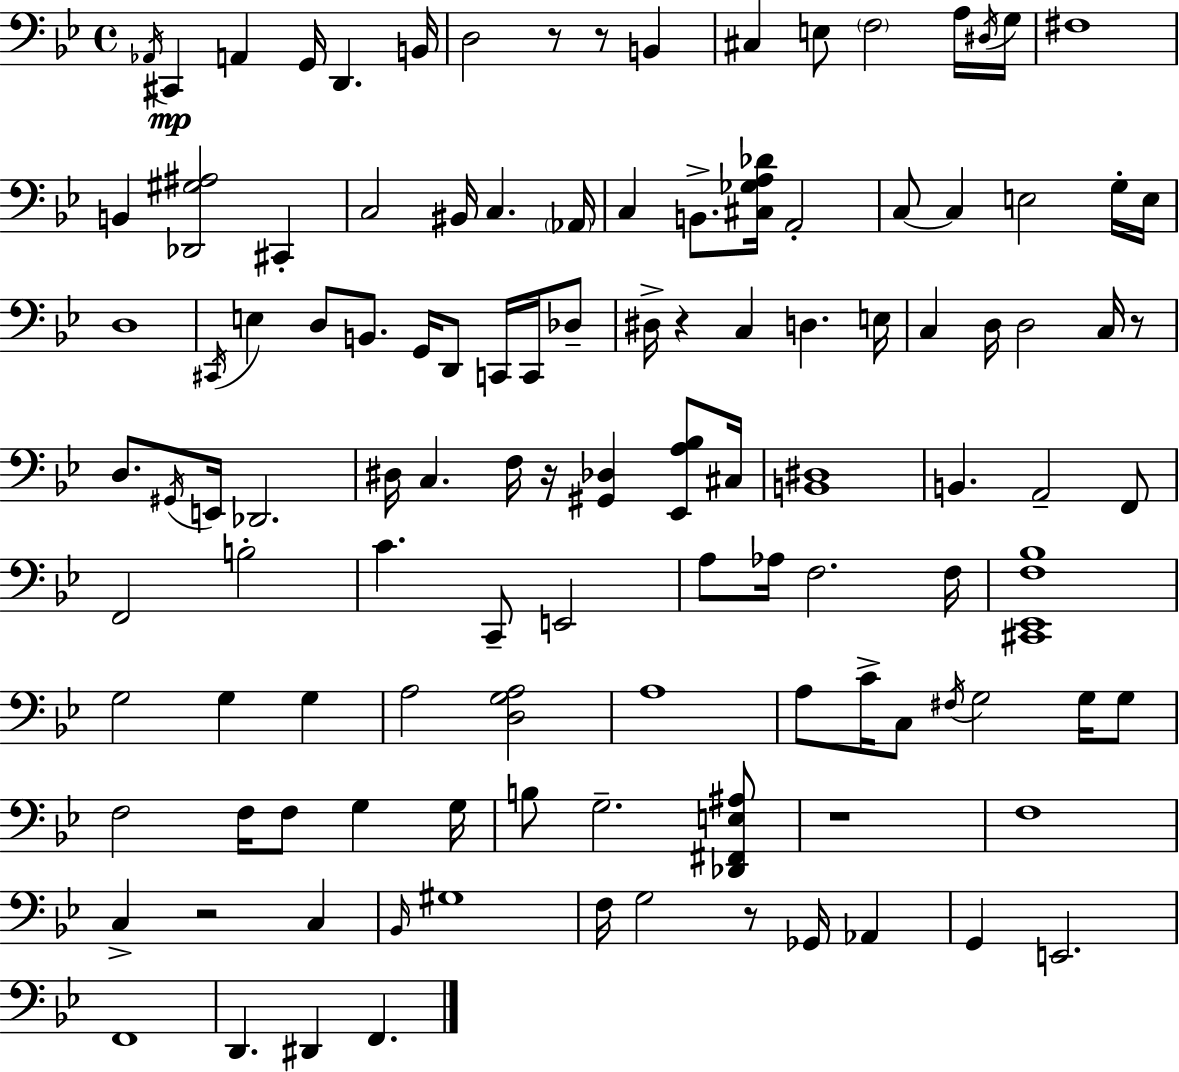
{Ab2/s} C#2/q A2/q G2/s D2/q. B2/s D3/h R/e R/e B2/q C#3/q E3/e F3/h A3/s {D#3/s} G3/s F#3/w B2/q [Db2,G#3,A#3]/h C#2/q C3/h B#2/s C3/q. Ab2/s C3/q B2/e. [C#3,Gb3,A3,Db4]/s A2/h C3/e C3/q E3/h G3/s E3/s D3/w {C#2/s} E3/q D3/e B2/e. G2/s D2/e C2/s C2/s Db3/e D#3/s R/q C3/q D3/q. E3/s C3/q D3/s D3/h C3/s R/e D3/e. {G#2/s} E2/s Db2/h. D#3/s C3/q. F3/s R/s [G#2,Db3]/q [Eb2,A3,Bb3]/e C#3/s [B2,D#3]/w B2/q. A2/h F2/e F2/h B3/h C4/q. C2/e E2/h A3/e Ab3/s F3/h. F3/s [C#2,Eb2,F3,Bb3]/w G3/h G3/q G3/q A3/h [D3,G3,A3]/h A3/w A3/e C4/s C3/e {F#3/s} G3/h G3/s G3/e F3/h F3/s F3/e G3/q G3/s B3/e G3/h. [Db2,F#2,E3,A#3]/e R/w F3/w C3/q R/h C3/q {Bb2/s} G#3/w F3/s G3/h R/e Gb2/s Ab2/q G2/q E2/h. F2/w D2/q. D#2/q F2/q.